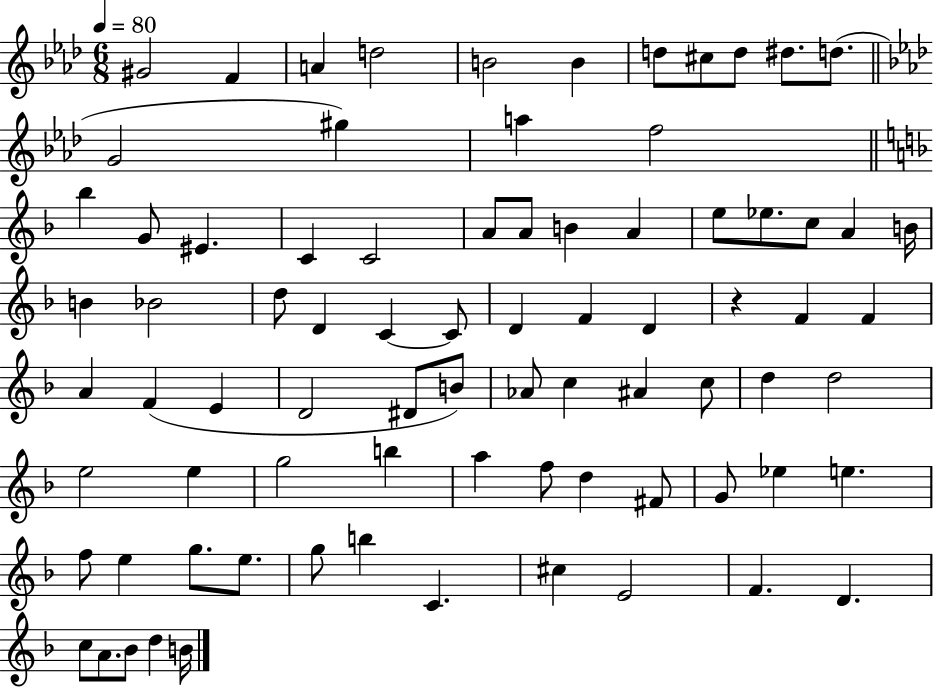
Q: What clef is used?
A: treble